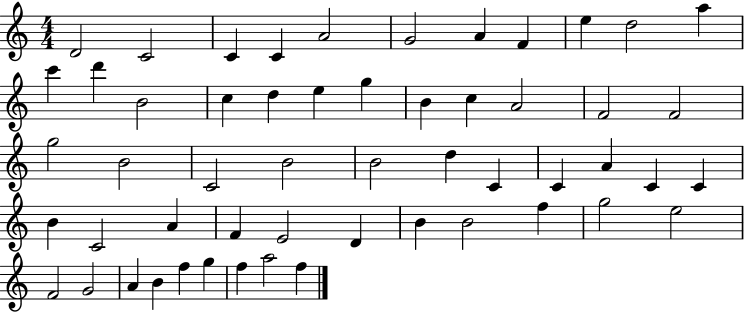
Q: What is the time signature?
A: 4/4